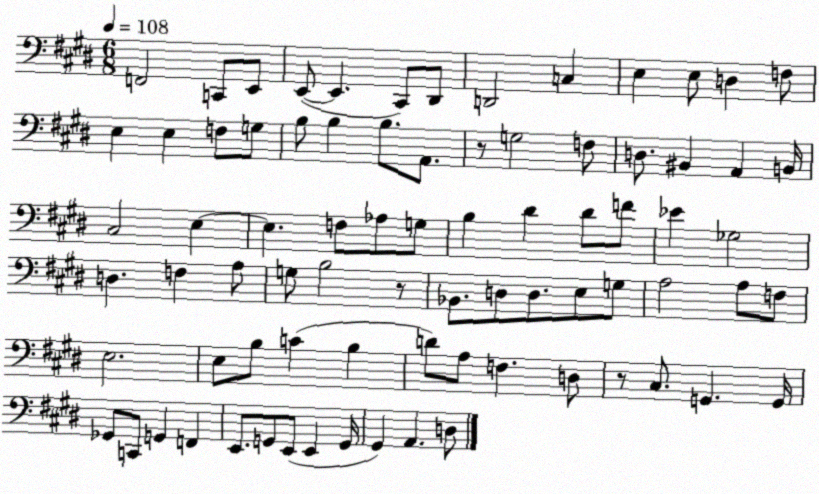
X:1
T:
M:6/8
L:1/8
Q:1/4=108
K:E clef=bass
=F,,4 =C,, E,, | (E,,- E,,3 C,,) D,, | =D,,4 =C,2 | E,2 E, =D,2 =F, |
E,2 E,2 =F, =G, | B, B,2 B,3/2 A,,3/2 | z =G,4 =F, | =D,3/2 ^B,,2 A,,2 =B,,/2 |
C,4 E,2- | E,3 =F, _A, =G, | B,2 D2 D =F | _E2 _G,4 |
=D,3 =F,2 A, | =G, B,4 z | _B,,3/2 =D, =D,3/2 E, =G, | A,4 A, =F, |
E,6 | E, B, (=C2 B,2 | =D) A, =F,3 =D, | z C,3/2 =G,,3 =G,,/2 |
_G,, =C,, =G,,2 =F,,2 | E,,3/2 =G,, (E,, E,,2 =G,,/2 | G,,2) A,,3 =D, |]